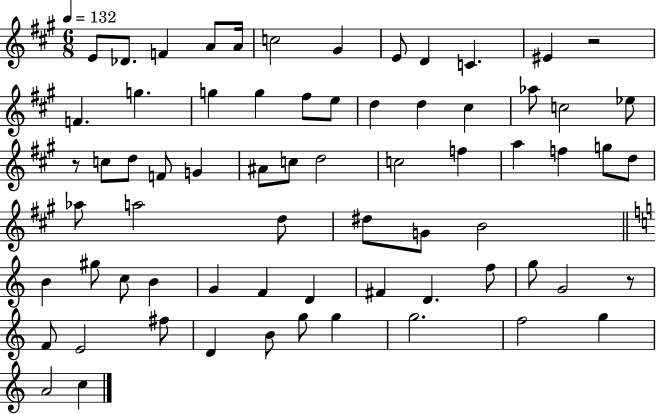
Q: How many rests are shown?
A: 3